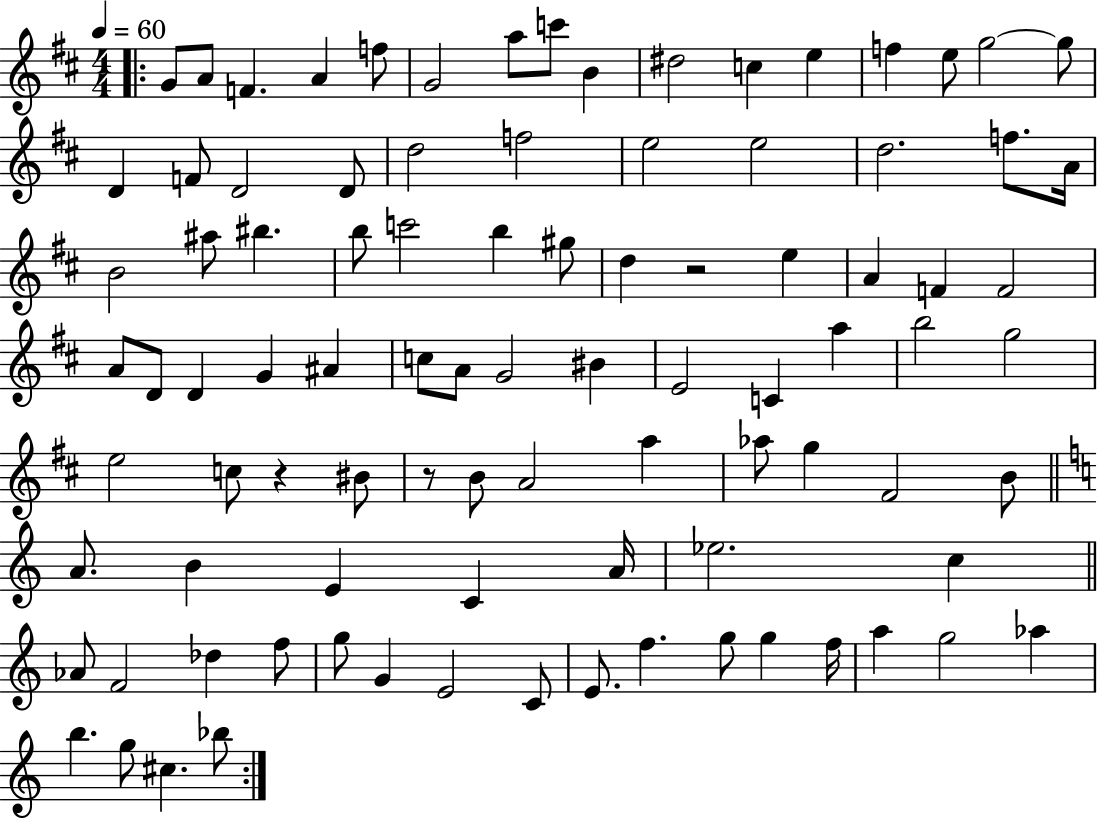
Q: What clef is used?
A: treble